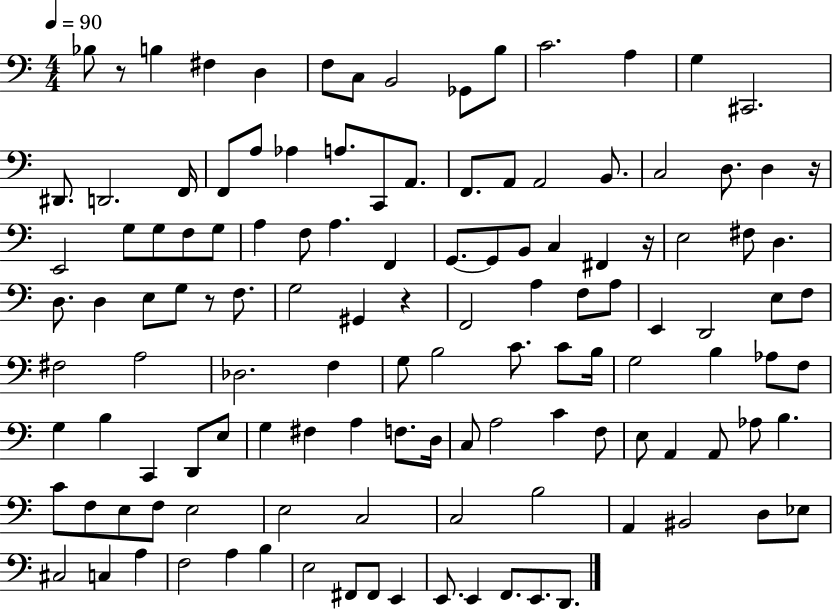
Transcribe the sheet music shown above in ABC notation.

X:1
T:
M:4/4
L:1/8
Q:1/4=90
K:C clef=bass
_B, z =B,2 ^F,2 D,2 | F, C, B,,4 _G,, B, | C6 A,2 | G,2 ^C,,6 |
^D,,3/2 =D,,6 F,,/2 | F,, A, _A,2 =A,3/2 C,, =A,,3/2 | F,,3/2 A,, A,,4 B,,3/2 | C,4 D,3/2 D,2 z/2 |
E,,4 G, G, F, G, | A,2 F, A,3 F,,2 | G,,3/2- G,, B,, C,2 ^F,,2 z/2 | E,4 ^F, D,3 |
D,3/2 D,2 E, G, z F,3/2 | G,4 ^G,,2 z2 | F,,4 A,2 F, A, | E,,2 D,,4 E, F, |
^F,4 A,4 | _D,6 F,2 | G, B,4 C3/2 C B,/2 | G,4 B,2 _A, F, |
G,2 B,2 C,,2 D,, E, | G,2 ^F,2 A,2 =F,3/2 D,/2 | C, A,4 C2 F, | E, A,,2 A,, _A, B,3 |
C F, E, F, E,4 | E,4 C,4 | C,4 B,4 | A,,2 ^B,,4 D, _E, |
^C,4 =C,2 A,2 | F,4 A,2 B,2 | E,4 ^F,, ^F,, E,,2 | E,,3/2 E,,2 F,,3/2 E,,3/2 D,,3/2 |]